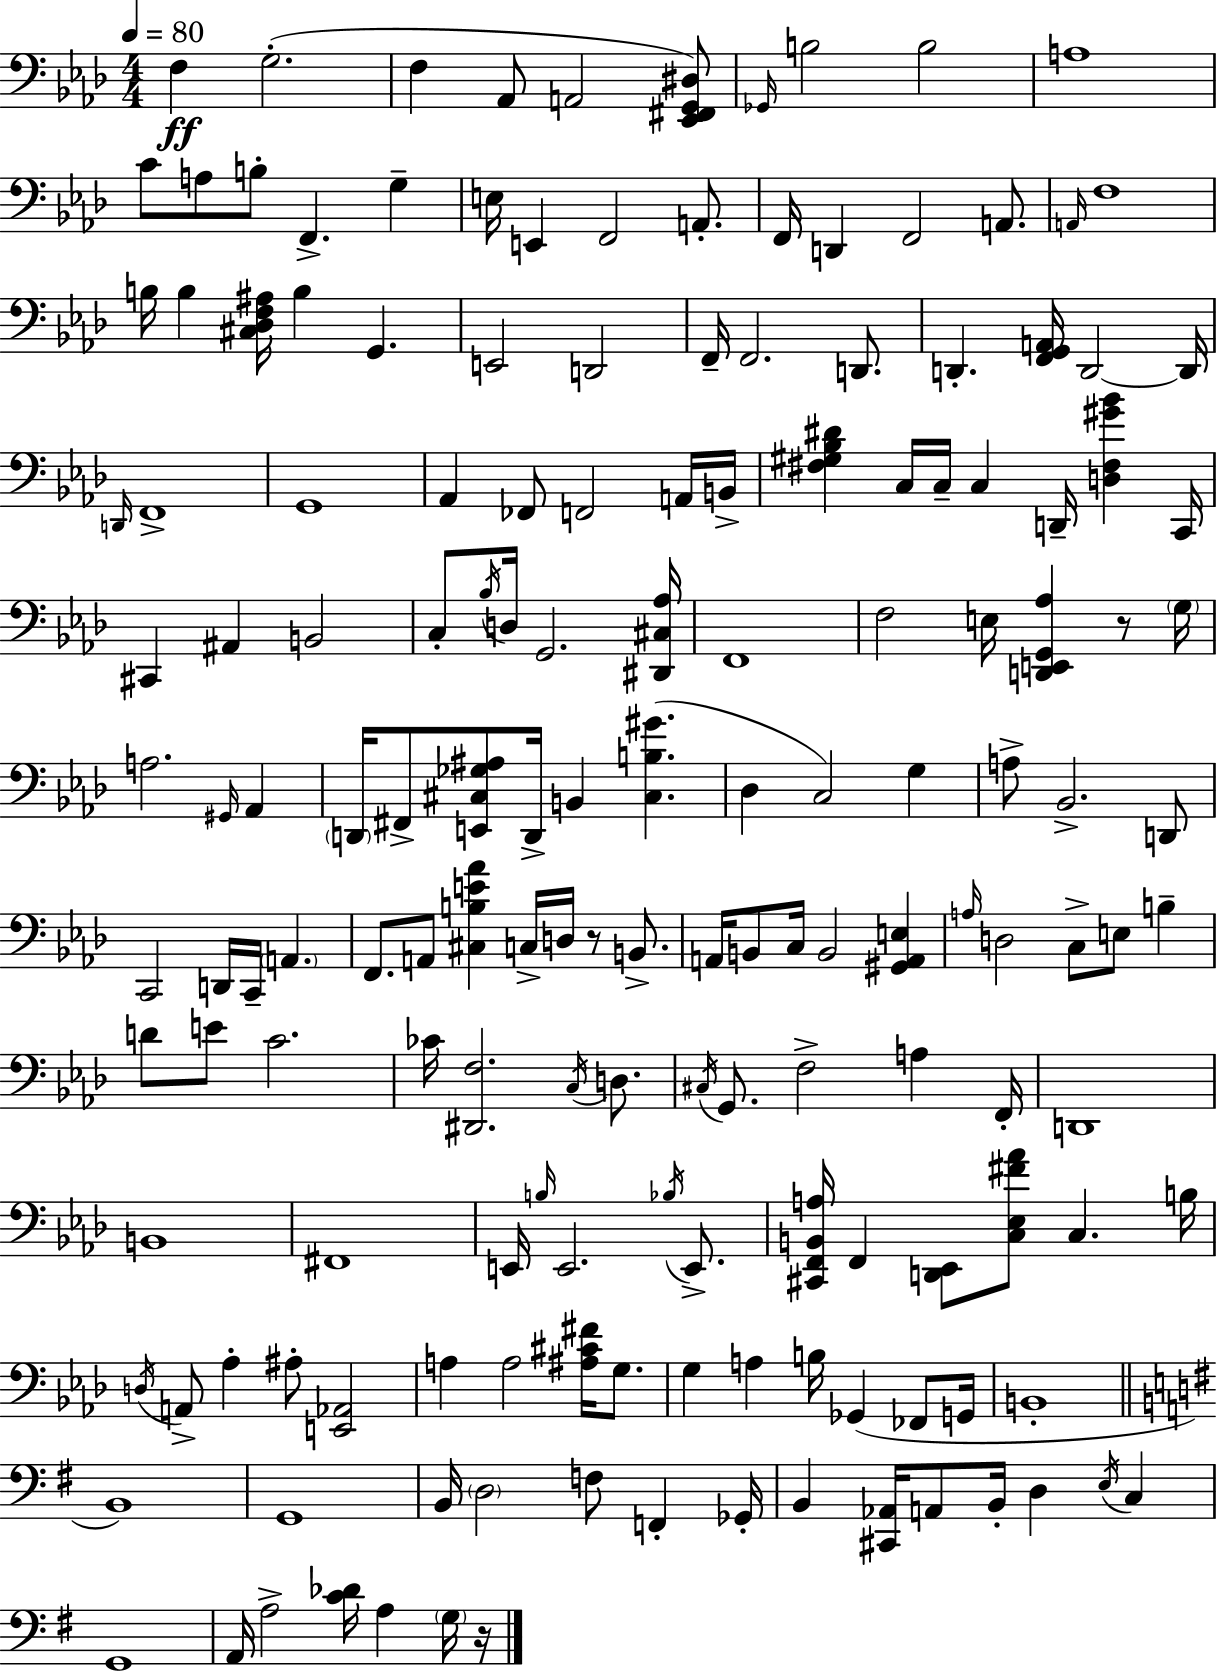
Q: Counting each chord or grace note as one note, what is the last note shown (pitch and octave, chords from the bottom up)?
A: G3